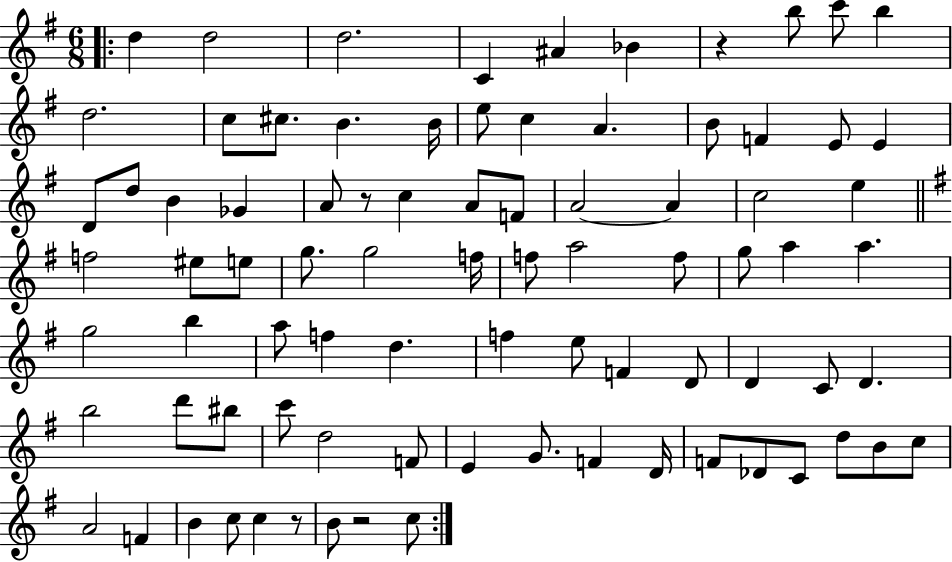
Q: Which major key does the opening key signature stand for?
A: G major